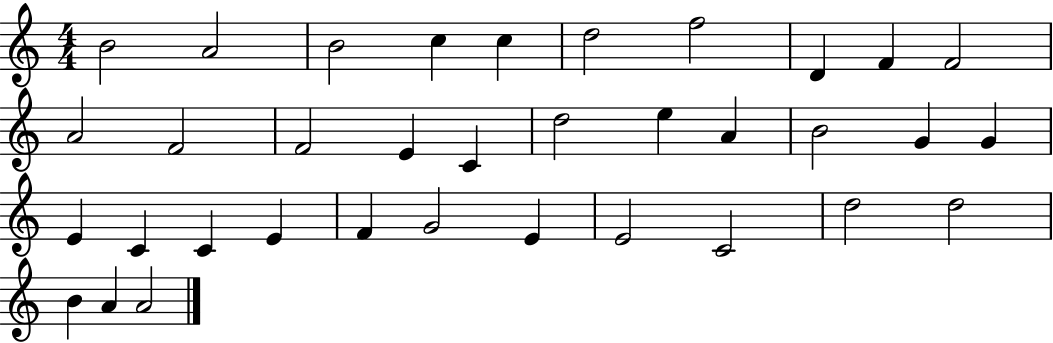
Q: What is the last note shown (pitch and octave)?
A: A4